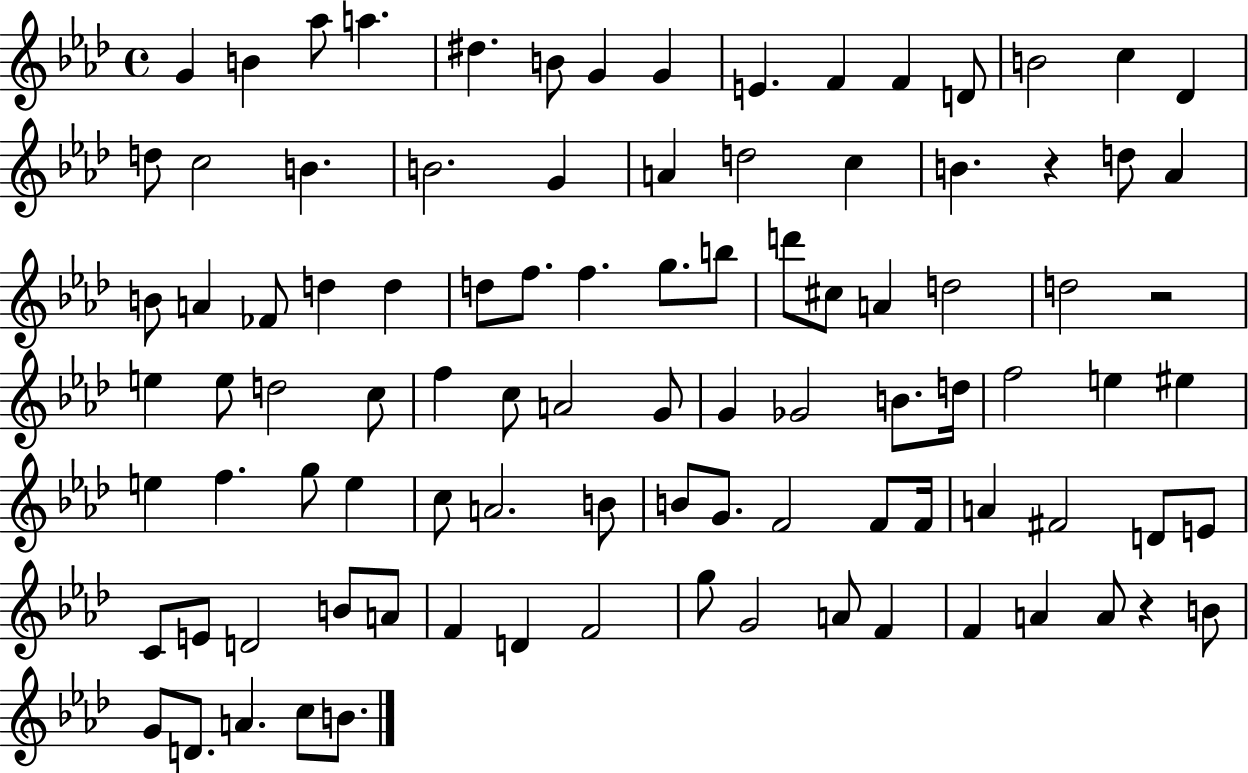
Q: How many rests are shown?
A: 3